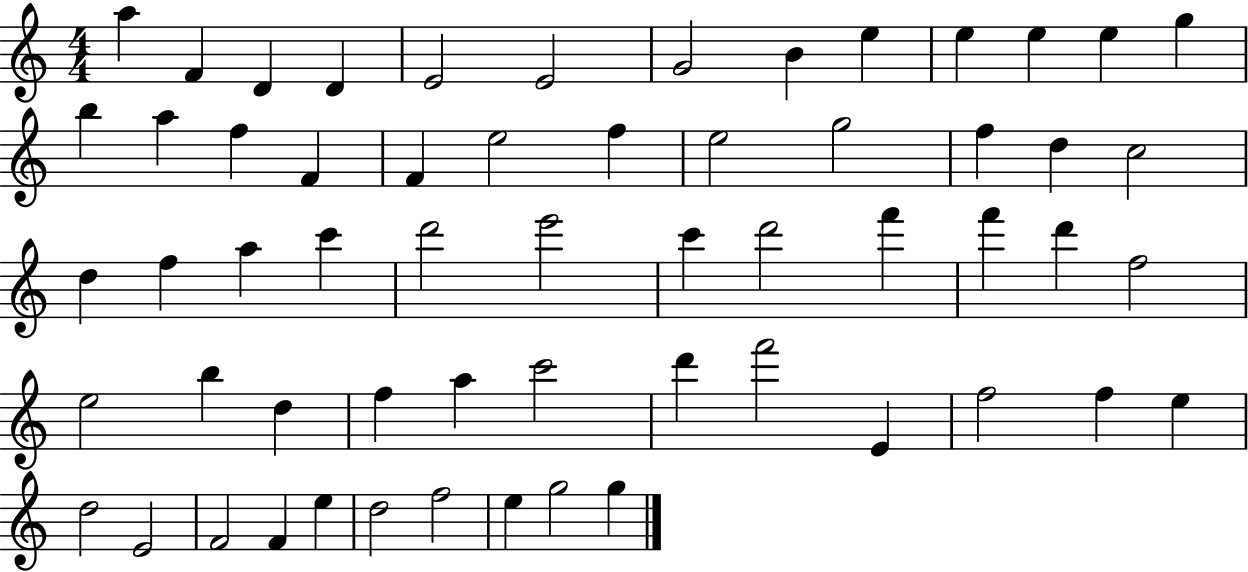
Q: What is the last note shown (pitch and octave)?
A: G5